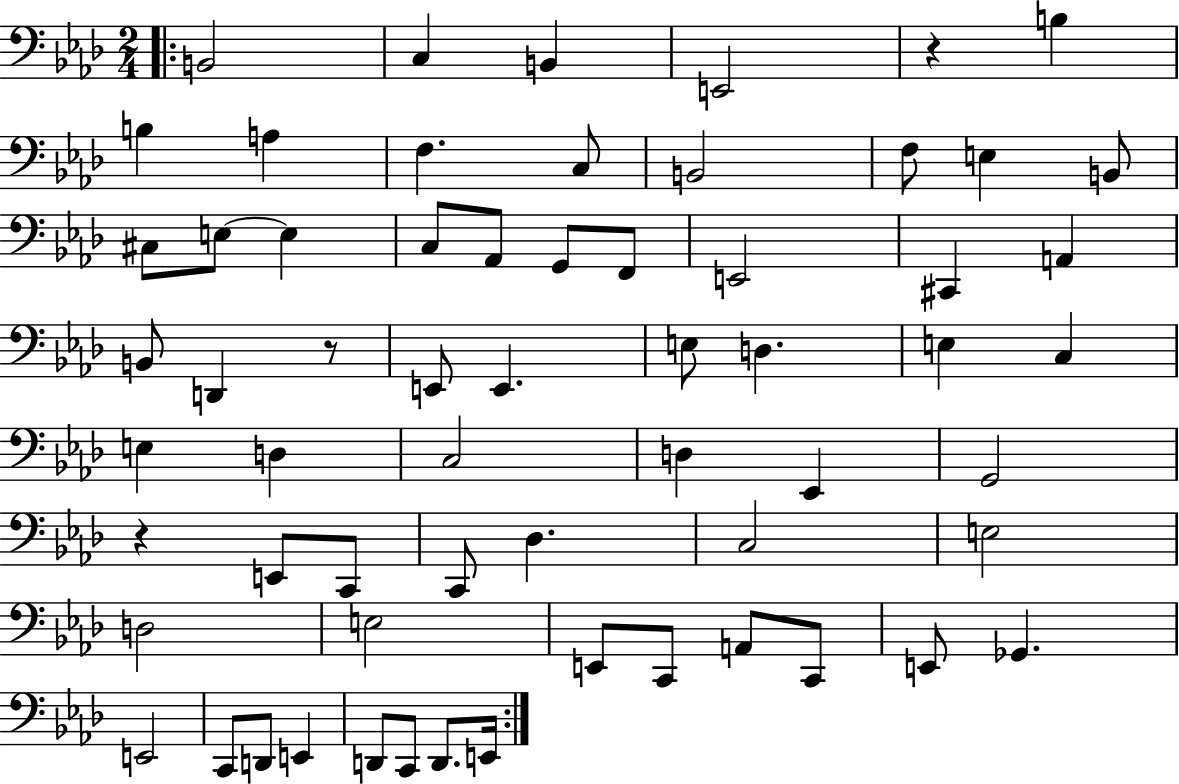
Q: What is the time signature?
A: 2/4